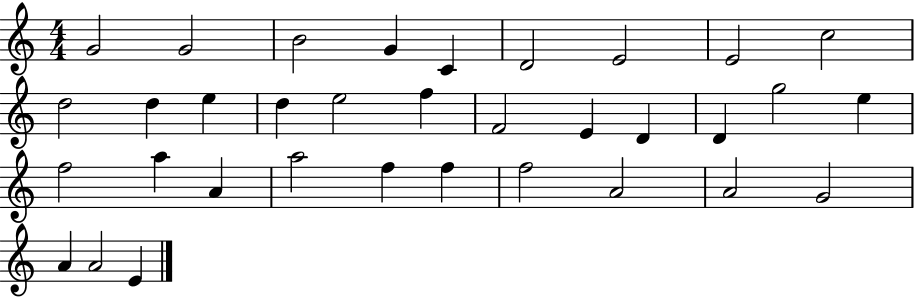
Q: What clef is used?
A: treble